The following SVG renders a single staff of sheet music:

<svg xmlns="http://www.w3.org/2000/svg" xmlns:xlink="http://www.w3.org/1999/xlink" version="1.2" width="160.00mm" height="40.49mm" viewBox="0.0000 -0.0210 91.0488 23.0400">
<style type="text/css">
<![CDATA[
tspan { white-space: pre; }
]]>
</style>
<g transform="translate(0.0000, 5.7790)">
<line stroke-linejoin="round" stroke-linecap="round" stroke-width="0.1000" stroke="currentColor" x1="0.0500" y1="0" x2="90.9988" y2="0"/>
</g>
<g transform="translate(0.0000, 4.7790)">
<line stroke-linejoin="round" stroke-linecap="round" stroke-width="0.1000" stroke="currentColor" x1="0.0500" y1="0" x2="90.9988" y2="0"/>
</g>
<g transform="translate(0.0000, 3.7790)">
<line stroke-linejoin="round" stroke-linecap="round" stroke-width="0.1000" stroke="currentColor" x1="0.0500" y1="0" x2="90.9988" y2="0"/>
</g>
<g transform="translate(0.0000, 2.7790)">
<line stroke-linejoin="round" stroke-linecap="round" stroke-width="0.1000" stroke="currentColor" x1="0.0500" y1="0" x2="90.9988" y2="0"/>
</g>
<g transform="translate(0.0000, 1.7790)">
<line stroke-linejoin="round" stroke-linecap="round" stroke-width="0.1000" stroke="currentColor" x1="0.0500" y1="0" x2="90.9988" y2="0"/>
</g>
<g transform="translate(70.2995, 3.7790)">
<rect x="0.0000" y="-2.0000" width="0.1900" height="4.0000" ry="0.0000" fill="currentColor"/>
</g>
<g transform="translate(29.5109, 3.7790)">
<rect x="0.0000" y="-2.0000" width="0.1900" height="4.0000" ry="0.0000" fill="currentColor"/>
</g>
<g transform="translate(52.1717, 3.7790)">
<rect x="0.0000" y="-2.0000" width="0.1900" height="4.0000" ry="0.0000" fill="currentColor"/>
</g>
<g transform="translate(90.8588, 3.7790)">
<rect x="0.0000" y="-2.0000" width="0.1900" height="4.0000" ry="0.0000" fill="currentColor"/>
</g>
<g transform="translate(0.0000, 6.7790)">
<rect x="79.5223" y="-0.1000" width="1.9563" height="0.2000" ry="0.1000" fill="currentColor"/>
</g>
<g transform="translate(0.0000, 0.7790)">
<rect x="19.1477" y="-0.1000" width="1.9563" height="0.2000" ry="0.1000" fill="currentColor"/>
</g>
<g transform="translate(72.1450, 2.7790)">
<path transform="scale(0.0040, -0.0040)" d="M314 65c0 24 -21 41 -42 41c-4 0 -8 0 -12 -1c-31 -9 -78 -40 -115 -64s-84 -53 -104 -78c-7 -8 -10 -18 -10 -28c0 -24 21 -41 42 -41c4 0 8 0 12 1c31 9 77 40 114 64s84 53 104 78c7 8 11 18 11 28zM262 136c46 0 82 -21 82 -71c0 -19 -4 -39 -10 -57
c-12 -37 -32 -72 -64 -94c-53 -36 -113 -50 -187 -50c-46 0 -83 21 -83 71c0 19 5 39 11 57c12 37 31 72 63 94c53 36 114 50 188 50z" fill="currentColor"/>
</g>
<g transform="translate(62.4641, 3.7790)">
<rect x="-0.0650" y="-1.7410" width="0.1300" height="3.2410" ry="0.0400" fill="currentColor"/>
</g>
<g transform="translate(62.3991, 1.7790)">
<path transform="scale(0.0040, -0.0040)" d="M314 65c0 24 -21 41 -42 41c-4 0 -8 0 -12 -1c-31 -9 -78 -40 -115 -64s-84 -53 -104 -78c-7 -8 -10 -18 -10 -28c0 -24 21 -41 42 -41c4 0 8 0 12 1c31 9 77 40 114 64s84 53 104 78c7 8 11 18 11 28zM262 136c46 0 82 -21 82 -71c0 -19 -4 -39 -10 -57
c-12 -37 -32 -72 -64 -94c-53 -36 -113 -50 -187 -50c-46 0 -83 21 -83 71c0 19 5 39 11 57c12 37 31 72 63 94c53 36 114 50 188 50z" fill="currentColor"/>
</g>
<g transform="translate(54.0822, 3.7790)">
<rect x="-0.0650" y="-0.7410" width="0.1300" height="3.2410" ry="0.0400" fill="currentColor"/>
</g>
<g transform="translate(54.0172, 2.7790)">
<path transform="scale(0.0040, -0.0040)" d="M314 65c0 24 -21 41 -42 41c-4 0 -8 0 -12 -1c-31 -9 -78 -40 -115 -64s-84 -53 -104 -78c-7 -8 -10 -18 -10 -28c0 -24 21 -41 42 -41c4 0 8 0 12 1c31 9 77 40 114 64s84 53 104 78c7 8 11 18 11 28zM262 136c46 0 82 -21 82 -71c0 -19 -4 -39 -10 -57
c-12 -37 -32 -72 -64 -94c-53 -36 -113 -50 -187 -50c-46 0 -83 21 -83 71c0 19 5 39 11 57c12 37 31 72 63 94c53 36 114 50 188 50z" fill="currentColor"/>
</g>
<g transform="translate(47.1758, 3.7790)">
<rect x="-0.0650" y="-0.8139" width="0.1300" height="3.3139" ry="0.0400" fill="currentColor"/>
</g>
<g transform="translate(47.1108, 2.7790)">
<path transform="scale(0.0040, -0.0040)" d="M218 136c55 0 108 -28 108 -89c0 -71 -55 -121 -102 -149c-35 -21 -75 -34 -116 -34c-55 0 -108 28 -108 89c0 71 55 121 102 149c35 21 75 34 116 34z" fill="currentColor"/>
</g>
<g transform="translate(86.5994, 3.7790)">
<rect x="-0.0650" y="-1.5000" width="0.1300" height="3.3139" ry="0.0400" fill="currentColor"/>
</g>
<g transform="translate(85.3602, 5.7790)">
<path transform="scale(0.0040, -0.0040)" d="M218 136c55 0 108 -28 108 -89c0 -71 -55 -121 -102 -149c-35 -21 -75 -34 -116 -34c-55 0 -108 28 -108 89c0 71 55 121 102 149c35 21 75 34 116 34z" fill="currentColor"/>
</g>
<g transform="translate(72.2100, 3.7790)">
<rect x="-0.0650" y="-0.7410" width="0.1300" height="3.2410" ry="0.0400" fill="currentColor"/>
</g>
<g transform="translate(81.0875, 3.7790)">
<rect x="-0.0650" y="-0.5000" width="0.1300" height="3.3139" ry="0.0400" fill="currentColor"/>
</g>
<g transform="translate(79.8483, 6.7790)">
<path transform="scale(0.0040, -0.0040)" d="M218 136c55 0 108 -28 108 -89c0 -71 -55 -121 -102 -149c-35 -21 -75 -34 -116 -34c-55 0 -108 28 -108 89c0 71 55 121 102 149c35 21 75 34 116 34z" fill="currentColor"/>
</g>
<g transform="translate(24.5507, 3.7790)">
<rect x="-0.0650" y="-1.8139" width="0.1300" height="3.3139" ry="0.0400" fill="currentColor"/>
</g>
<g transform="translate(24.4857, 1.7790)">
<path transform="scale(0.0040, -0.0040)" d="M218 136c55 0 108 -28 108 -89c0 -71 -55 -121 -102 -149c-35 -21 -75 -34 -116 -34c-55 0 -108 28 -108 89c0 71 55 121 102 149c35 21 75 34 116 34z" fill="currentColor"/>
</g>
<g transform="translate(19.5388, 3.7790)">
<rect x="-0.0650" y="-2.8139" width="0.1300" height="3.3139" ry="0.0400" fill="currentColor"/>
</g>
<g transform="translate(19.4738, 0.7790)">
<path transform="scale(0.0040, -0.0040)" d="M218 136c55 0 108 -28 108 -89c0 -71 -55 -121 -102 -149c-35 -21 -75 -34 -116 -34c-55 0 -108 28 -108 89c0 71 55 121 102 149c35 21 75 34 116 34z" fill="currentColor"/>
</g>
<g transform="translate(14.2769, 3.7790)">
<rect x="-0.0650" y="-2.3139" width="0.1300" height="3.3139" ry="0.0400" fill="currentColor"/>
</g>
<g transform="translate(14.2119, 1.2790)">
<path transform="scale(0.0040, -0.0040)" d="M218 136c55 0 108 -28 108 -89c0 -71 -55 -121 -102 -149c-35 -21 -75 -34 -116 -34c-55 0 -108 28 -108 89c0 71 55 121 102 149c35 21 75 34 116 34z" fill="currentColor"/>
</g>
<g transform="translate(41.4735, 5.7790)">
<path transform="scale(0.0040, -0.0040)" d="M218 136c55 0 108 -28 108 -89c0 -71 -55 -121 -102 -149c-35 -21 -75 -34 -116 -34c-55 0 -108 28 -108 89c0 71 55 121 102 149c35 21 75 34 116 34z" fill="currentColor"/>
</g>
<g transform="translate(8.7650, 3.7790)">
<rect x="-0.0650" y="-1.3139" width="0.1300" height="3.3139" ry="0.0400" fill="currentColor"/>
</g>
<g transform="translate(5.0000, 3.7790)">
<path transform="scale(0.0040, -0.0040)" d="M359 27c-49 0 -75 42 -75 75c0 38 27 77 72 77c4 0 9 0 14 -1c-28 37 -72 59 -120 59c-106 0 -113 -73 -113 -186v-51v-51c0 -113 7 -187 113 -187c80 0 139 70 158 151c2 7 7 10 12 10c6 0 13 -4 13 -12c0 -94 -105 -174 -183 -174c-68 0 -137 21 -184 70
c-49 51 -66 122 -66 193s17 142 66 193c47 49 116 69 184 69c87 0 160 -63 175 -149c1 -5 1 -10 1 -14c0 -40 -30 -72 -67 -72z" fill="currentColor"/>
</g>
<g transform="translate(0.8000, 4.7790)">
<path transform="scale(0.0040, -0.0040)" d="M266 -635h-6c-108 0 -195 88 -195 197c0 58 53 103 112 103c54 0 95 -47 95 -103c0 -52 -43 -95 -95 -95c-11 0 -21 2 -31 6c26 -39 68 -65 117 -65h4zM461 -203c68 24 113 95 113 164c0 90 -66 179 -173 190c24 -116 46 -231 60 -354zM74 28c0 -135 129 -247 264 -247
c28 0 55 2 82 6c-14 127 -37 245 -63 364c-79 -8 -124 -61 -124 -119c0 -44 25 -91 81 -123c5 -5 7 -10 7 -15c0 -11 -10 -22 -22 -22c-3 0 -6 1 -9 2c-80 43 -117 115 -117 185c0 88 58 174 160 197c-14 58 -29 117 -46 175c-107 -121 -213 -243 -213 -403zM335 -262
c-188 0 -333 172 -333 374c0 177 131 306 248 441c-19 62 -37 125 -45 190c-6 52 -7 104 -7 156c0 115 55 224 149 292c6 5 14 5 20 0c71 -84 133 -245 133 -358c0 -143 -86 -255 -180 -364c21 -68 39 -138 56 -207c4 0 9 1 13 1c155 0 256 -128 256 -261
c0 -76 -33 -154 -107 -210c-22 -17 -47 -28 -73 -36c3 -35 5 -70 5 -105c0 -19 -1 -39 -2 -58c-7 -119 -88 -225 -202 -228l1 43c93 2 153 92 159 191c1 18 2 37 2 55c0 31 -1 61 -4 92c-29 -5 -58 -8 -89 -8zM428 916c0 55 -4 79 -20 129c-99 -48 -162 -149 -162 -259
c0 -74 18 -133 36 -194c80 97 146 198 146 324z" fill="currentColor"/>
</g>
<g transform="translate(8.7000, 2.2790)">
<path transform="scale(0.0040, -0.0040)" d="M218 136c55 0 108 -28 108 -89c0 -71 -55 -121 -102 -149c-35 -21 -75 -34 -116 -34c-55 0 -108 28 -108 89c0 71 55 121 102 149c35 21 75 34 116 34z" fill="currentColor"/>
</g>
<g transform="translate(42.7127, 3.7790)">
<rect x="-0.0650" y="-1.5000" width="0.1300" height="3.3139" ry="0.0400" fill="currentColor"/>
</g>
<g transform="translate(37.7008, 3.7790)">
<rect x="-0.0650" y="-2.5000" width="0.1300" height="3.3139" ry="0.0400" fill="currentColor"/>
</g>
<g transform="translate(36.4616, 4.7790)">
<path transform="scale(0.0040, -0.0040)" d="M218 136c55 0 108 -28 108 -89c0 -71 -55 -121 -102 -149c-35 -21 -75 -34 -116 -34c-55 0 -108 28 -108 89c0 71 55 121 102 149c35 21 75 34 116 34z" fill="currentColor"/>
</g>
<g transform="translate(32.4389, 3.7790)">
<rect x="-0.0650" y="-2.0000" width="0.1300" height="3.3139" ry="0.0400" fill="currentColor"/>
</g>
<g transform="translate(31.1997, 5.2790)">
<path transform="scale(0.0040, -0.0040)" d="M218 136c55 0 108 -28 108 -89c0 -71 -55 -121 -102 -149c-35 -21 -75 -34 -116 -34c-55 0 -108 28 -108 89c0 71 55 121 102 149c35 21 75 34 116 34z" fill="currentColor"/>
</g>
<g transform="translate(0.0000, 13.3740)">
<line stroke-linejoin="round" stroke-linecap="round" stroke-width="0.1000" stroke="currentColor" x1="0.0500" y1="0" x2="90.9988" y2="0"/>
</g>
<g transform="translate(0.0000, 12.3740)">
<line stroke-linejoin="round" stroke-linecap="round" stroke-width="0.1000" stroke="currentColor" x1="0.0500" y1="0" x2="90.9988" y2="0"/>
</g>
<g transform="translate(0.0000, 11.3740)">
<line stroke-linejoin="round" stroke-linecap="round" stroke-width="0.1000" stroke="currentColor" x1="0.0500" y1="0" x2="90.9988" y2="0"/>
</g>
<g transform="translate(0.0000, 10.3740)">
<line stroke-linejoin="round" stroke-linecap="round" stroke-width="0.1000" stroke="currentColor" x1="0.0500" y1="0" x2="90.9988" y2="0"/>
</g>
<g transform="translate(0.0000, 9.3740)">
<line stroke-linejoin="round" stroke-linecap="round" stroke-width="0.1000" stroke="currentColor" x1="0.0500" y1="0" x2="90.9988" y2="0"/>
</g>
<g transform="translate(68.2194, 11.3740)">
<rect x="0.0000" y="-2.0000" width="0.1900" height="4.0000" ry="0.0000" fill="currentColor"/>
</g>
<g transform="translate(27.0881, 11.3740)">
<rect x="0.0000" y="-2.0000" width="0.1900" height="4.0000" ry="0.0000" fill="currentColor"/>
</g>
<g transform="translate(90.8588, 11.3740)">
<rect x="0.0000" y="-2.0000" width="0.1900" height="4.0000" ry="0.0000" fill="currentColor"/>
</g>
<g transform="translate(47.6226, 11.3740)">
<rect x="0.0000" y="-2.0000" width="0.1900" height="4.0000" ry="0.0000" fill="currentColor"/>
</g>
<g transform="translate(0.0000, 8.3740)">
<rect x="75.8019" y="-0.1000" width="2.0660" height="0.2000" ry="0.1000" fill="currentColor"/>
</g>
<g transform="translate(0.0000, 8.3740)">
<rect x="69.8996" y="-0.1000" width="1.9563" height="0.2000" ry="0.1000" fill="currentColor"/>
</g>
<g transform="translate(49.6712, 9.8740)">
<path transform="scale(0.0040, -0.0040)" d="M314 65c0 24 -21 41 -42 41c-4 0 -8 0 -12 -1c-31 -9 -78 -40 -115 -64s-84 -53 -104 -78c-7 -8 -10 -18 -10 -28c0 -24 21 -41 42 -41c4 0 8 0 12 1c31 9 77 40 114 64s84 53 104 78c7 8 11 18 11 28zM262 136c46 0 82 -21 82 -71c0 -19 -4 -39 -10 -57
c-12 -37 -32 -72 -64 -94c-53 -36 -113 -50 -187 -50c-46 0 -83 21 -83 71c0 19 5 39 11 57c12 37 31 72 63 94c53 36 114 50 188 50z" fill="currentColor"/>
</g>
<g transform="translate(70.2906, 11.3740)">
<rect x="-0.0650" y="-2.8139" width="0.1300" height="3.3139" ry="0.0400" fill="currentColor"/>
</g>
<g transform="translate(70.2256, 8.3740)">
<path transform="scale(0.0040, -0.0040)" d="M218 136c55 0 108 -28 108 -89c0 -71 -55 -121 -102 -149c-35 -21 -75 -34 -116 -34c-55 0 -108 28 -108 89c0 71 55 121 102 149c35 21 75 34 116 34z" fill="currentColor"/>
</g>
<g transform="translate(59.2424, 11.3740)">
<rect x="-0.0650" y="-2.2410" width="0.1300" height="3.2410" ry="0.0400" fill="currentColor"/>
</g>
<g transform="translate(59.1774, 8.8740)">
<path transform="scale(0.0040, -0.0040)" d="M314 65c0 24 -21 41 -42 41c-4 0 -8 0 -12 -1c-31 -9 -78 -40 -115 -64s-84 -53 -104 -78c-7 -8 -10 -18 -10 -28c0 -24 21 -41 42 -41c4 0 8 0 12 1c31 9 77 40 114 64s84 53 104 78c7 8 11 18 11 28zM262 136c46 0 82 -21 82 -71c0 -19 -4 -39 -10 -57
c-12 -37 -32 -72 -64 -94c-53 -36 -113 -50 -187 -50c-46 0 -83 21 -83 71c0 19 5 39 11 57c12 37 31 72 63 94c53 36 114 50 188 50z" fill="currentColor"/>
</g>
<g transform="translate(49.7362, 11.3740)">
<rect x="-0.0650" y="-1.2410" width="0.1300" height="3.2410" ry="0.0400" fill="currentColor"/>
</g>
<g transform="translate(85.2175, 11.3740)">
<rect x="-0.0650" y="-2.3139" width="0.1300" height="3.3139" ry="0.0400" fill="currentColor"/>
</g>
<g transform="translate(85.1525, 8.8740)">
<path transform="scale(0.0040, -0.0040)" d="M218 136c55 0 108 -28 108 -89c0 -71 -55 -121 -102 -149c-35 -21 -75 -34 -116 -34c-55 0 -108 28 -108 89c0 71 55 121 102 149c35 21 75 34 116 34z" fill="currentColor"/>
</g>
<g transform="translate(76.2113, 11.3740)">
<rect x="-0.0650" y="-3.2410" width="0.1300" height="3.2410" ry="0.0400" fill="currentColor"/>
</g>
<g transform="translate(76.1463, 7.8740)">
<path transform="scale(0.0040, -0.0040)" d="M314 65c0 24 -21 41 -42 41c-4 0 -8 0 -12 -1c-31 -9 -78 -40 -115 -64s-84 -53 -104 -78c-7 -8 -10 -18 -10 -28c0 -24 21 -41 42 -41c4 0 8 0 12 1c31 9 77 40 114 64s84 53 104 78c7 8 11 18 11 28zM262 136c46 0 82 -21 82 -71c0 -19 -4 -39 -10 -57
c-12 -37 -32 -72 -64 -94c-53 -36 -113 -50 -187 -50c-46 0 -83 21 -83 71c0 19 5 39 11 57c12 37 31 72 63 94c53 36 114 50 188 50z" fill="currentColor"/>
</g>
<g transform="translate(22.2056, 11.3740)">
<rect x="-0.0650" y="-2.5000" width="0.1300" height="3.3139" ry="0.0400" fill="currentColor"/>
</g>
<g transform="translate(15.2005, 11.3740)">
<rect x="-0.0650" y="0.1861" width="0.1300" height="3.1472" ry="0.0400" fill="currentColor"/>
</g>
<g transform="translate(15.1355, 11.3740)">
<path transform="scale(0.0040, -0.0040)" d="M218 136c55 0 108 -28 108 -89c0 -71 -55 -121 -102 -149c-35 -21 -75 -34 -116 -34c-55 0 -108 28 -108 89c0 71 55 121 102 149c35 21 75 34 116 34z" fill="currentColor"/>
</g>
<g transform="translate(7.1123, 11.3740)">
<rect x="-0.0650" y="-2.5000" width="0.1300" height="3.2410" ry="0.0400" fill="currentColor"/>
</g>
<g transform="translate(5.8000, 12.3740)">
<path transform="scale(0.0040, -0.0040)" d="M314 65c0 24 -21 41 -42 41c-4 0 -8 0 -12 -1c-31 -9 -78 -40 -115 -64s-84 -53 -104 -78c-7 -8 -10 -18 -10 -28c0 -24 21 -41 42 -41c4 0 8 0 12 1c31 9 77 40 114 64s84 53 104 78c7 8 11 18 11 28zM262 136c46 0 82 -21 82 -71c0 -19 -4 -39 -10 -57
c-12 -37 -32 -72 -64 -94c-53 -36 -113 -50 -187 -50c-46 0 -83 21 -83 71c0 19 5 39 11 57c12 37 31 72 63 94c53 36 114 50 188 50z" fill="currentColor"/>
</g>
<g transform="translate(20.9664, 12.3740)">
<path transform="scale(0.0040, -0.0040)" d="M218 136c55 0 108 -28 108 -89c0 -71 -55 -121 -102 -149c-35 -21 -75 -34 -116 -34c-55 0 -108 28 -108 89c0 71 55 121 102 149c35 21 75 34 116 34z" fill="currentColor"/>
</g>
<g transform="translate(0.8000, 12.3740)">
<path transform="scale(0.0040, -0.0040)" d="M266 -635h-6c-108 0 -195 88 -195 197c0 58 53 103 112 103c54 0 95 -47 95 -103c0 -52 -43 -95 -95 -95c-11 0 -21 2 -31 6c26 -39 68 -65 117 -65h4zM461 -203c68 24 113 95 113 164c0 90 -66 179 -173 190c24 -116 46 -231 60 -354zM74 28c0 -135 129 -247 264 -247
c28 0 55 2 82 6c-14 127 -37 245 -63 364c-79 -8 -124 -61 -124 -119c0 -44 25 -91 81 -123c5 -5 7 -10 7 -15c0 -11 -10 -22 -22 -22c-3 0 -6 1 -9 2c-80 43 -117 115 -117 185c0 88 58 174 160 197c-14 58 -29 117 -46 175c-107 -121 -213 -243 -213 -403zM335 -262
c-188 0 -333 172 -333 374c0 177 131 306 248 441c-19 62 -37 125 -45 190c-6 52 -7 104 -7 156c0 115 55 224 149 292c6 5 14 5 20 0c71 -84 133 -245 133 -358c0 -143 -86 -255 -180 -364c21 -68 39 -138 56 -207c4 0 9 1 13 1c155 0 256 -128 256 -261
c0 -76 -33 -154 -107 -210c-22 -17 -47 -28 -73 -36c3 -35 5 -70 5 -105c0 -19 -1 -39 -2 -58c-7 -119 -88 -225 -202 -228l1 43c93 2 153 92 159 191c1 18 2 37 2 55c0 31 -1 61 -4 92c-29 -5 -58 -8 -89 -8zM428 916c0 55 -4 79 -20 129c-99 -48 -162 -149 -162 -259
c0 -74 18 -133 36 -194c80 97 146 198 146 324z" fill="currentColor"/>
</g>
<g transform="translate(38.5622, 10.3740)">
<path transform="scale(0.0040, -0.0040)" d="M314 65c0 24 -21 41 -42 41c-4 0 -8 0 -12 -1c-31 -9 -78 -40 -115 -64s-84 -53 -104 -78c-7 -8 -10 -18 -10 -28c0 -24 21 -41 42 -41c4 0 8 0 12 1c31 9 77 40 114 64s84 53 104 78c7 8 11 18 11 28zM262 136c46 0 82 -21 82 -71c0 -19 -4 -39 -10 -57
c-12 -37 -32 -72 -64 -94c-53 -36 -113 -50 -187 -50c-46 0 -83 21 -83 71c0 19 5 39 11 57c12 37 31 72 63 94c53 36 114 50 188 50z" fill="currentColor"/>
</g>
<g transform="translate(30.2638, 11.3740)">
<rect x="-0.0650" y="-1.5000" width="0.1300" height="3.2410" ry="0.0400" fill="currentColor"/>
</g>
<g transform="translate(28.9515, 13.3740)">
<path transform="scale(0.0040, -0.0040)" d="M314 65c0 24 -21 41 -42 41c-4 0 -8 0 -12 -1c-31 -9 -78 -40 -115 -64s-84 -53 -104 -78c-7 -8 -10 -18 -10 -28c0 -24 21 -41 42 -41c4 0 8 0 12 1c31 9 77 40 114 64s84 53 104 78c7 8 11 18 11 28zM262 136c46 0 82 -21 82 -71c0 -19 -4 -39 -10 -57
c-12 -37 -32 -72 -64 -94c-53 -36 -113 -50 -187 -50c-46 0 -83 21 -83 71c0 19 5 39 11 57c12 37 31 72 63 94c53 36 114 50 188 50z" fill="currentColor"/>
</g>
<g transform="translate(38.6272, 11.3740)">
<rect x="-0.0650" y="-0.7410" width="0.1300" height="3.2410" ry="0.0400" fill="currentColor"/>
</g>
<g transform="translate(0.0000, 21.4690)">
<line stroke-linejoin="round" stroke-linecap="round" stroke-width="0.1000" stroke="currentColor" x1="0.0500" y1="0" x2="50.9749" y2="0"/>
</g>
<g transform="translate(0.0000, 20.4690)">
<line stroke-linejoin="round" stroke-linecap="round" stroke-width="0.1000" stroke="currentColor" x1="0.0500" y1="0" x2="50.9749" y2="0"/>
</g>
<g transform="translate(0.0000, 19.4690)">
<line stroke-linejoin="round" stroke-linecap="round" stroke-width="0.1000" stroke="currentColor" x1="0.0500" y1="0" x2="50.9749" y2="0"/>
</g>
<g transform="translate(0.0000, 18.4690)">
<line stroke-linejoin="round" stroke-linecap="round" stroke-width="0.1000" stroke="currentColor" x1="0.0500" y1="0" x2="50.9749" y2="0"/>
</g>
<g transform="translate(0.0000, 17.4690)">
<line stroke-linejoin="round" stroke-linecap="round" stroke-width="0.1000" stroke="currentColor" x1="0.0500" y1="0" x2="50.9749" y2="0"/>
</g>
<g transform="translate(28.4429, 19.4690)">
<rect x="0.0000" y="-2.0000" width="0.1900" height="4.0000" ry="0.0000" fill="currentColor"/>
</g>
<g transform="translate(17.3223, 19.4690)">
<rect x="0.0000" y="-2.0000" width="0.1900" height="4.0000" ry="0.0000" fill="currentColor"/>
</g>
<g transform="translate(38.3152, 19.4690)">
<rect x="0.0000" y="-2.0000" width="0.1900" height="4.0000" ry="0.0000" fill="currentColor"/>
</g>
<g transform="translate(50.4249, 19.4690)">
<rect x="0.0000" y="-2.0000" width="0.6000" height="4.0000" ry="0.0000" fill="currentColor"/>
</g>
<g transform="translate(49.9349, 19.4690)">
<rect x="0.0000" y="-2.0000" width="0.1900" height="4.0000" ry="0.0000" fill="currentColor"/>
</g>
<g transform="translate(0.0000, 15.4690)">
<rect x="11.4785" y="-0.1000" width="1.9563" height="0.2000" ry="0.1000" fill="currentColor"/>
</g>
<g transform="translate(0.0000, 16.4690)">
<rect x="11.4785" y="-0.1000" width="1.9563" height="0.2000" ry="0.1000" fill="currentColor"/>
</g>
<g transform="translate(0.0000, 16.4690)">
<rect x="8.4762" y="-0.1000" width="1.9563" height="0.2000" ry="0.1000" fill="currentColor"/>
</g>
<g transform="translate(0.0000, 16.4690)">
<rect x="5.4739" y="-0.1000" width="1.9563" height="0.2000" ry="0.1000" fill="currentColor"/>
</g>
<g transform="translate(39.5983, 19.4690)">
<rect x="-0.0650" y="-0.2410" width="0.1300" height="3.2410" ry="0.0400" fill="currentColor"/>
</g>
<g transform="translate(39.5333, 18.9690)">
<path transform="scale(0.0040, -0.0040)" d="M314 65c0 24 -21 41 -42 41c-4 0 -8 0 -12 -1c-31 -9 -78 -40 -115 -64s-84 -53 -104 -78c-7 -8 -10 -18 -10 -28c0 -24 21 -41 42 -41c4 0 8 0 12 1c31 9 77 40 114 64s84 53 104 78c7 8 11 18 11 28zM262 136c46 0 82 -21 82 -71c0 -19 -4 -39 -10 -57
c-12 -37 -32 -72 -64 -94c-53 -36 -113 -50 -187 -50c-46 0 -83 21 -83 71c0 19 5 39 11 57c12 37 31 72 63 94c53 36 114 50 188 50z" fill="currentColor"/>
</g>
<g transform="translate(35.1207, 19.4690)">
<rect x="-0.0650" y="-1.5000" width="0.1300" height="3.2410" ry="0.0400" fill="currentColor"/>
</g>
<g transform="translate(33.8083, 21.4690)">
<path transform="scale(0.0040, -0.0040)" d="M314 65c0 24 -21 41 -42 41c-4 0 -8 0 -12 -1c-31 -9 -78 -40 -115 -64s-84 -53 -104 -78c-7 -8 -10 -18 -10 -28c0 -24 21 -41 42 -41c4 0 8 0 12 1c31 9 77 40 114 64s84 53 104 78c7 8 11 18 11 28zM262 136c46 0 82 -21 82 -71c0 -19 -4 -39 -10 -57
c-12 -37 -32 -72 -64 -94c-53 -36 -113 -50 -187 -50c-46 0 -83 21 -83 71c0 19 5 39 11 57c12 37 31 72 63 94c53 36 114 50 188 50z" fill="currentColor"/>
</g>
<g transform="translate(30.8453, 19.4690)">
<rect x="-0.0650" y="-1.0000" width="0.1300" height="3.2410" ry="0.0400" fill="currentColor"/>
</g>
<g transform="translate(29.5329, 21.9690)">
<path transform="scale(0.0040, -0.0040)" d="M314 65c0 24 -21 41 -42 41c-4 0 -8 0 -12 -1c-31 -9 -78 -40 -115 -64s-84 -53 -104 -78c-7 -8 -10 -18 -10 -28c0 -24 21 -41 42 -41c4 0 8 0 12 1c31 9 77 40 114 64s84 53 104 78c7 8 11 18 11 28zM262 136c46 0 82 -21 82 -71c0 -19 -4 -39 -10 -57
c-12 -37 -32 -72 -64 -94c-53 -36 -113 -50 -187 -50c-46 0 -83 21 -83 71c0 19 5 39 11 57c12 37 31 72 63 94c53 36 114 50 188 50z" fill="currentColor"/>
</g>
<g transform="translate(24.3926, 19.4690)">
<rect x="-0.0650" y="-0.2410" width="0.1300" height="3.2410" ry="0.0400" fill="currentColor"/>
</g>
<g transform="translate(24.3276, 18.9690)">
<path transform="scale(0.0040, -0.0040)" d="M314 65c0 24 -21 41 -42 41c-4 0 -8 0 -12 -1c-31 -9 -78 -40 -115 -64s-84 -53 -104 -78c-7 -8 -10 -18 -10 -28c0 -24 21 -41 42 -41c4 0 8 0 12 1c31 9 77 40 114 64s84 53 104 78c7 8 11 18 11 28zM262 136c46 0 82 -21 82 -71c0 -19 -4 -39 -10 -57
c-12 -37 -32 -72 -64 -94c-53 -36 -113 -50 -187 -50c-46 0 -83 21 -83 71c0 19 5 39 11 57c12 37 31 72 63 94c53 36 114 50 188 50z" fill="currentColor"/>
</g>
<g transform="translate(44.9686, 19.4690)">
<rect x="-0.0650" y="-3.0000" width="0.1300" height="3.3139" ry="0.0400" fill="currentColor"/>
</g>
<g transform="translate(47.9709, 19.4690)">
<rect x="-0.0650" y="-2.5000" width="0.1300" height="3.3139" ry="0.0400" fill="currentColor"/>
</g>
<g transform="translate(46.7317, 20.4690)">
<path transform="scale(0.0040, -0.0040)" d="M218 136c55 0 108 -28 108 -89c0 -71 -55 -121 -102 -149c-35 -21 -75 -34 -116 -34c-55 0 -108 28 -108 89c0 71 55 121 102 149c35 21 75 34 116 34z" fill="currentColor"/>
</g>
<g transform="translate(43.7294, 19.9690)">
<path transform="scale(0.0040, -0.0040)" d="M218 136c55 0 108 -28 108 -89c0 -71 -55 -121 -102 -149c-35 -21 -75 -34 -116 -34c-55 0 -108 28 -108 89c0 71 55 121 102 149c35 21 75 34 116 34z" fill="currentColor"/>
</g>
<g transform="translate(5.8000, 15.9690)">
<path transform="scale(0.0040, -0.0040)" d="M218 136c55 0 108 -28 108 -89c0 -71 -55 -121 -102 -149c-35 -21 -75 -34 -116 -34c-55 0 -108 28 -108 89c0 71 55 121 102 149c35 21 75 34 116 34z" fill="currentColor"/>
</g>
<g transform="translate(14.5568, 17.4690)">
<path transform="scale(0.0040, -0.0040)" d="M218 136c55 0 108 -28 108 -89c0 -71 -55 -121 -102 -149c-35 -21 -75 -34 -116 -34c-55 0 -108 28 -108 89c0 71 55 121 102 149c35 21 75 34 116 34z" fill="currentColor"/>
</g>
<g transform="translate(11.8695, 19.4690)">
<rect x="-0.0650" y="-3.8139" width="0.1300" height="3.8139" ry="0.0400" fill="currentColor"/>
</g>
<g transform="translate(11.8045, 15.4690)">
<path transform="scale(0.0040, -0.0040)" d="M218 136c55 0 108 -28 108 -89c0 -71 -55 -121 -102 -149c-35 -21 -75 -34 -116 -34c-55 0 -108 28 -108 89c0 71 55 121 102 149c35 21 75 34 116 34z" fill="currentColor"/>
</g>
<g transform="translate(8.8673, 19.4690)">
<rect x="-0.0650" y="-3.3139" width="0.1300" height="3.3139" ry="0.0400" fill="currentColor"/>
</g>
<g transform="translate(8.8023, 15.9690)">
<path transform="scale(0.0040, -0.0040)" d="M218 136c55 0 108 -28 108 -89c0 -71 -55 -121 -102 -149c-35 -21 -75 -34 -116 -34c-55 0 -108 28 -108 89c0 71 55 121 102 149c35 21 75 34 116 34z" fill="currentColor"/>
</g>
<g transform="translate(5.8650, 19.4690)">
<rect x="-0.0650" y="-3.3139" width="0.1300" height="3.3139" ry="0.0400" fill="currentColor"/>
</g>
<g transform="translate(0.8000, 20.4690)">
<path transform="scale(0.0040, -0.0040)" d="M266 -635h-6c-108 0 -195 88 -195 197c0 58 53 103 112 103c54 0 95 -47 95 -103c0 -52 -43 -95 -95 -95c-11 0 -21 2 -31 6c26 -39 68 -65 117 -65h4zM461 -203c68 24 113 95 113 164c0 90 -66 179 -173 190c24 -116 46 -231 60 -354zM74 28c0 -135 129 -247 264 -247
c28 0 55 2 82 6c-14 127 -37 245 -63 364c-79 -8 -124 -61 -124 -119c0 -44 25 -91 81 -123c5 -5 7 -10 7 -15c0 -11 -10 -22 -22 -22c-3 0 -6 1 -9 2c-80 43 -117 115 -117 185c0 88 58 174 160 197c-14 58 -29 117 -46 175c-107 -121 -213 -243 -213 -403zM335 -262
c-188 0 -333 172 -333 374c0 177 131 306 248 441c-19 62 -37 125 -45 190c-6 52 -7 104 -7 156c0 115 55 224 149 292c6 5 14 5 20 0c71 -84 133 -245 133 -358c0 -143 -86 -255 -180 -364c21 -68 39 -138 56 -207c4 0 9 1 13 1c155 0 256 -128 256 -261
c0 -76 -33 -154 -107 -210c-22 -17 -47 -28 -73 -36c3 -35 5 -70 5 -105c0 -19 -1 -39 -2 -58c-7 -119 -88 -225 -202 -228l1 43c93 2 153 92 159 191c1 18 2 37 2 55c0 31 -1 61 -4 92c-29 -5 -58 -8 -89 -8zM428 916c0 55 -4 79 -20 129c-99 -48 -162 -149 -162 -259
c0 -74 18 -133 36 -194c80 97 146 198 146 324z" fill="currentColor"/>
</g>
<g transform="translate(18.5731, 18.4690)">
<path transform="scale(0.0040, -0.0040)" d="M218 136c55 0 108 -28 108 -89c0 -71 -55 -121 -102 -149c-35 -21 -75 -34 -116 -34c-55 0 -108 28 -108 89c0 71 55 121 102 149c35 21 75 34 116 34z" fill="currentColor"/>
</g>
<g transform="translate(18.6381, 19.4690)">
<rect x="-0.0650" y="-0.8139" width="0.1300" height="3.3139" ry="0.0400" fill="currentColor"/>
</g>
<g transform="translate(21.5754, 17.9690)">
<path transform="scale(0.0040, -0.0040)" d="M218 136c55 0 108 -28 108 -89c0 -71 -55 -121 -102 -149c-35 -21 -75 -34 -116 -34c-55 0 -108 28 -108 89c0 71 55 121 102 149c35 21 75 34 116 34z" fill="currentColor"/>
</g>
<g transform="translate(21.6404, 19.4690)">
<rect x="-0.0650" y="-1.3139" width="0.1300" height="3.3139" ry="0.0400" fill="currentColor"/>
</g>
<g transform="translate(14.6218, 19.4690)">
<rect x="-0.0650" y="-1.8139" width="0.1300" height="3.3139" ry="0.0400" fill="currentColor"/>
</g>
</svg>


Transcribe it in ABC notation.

X:1
T:
M:C
L:1/8
K:C
e2 g2 a2 f2 | F2 G2 E2 d2 | d4 f4 | d4 C2 E2 |
G4 B2 G2 | E4 d4 | e4 g4 | a2 b4 g2 |
b2 b2 c'2 f2 | d2 e2 c4 | D4 E4 | c4 A2 G2 |]